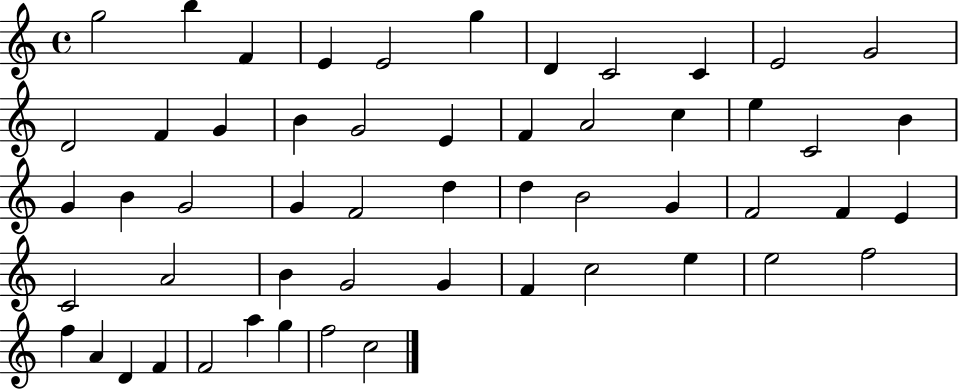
G5/h B5/q F4/q E4/q E4/h G5/q D4/q C4/h C4/q E4/h G4/h D4/h F4/q G4/q B4/q G4/h E4/q F4/q A4/h C5/q E5/q C4/h B4/q G4/q B4/q G4/h G4/q F4/h D5/q D5/q B4/h G4/q F4/h F4/q E4/q C4/h A4/h B4/q G4/h G4/q F4/q C5/h E5/q E5/h F5/h F5/q A4/q D4/q F4/q F4/h A5/q G5/q F5/h C5/h